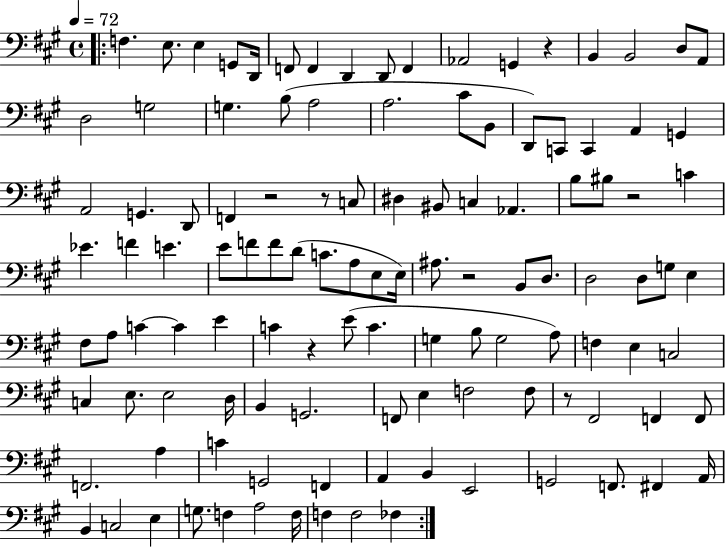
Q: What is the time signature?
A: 4/4